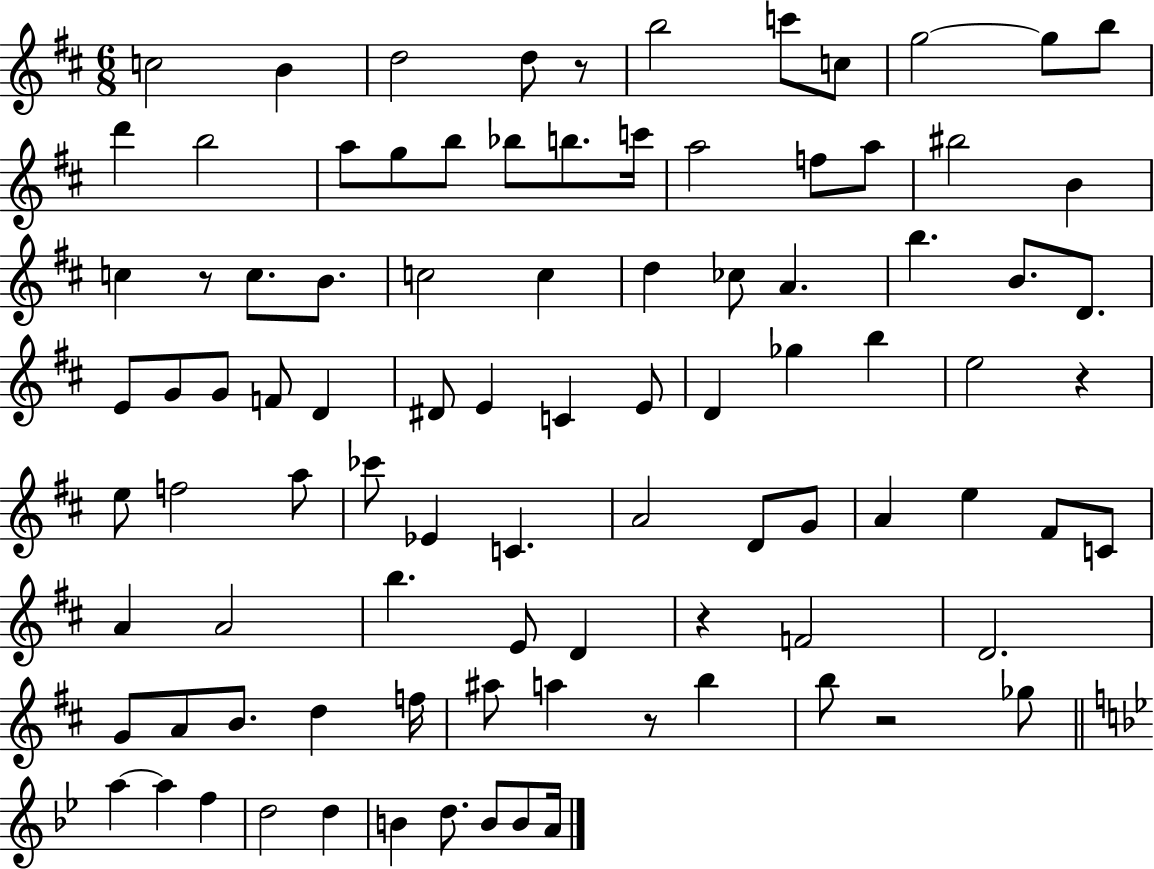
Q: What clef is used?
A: treble